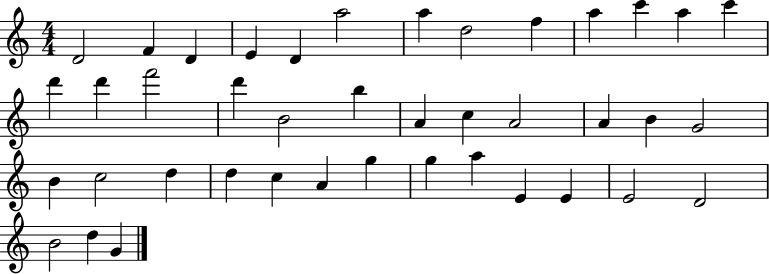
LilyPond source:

{
  \clef treble
  \numericTimeSignature
  \time 4/4
  \key c \major
  d'2 f'4 d'4 | e'4 d'4 a''2 | a''4 d''2 f''4 | a''4 c'''4 a''4 c'''4 | \break d'''4 d'''4 f'''2 | d'''4 b'2 b''4 | a'4 c''4 a'2 | a'4 b'4 g'2 | \break b'4 c''2 d''4 | d''4 c''4 a'4 g''4 | g''4 a''4 e'4 e'4 | e'2 d'2 | \break b'2 d''4 g'4 | \bar "|."
}